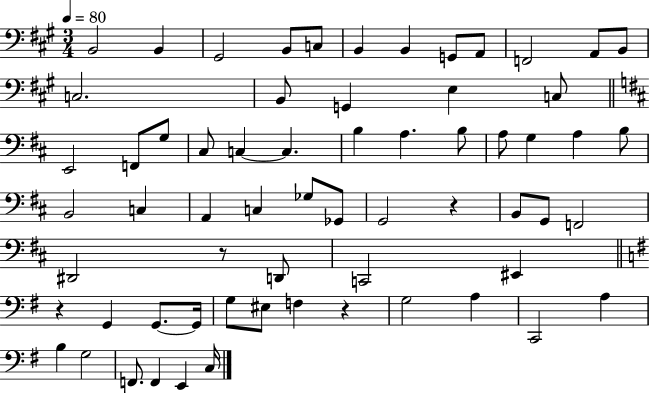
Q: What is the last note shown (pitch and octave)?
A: C3